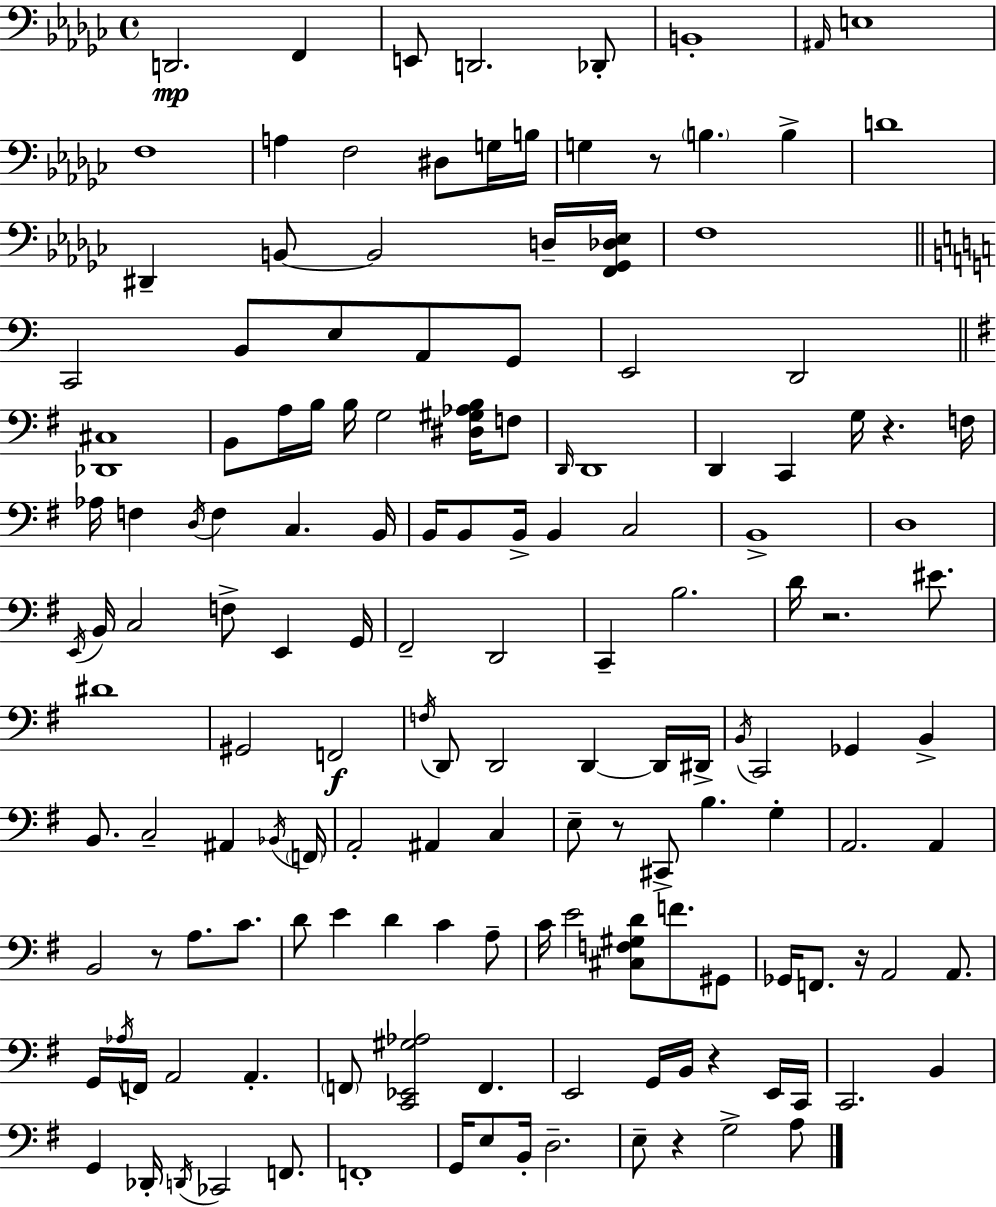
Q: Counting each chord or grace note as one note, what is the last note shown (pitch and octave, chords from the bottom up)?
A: A3